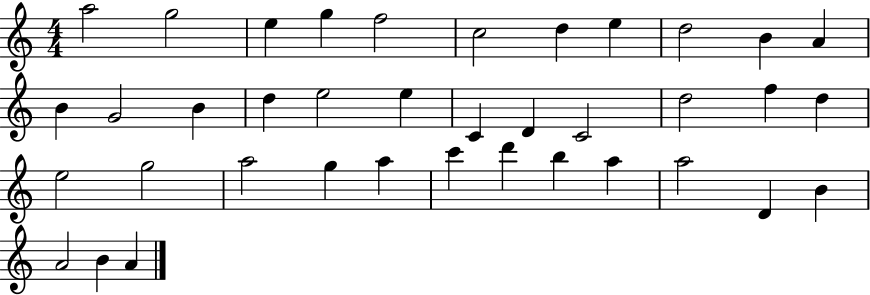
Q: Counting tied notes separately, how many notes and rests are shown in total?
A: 38